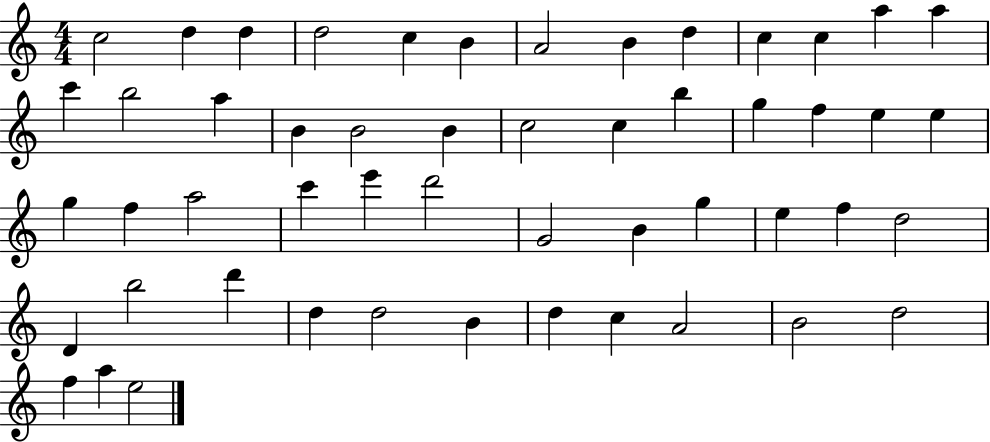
{
  \clef treble
  \numericTimeSignature
  \time 4/4
  \key c \major
  c''2 d''4 d''4 | d''2 c''4 b'4 | a'2 b'4 d''4 | c''4 c''4 a''4 a''4 | \break c'''4 b''2 a''4 | b'4 b'2 b'4 | c''2 c''4 b''4 | g''4 f''4 e''4 e''4 | \break g''4 f''4 a''2 | c'''4 e'''4 d'''2 | g'2 b'4 g''4 | e''4 f''4 d''2 | \break d'4 b''2 d'''4 | d''4 d''2 b'4 | d''4 c''4 a'2 | b'2 d''2 | \break f''4 a''4 e''2 | \bar "|."
}